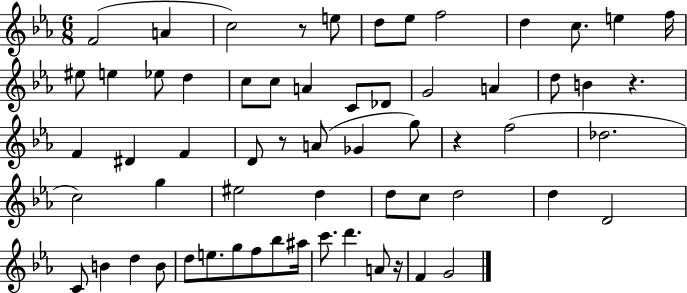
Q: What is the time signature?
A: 6/8